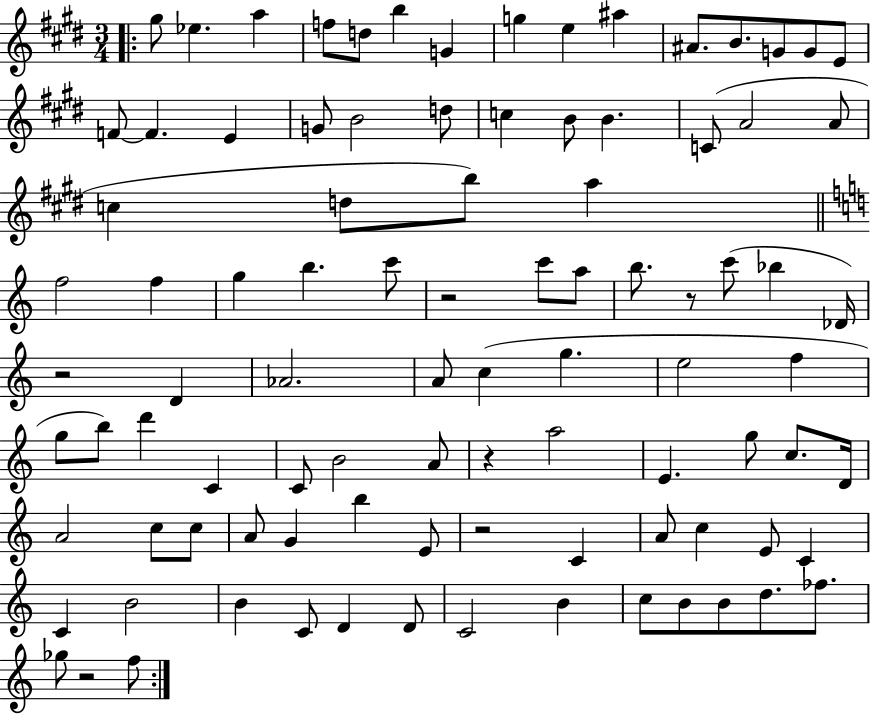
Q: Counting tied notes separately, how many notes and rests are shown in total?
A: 94